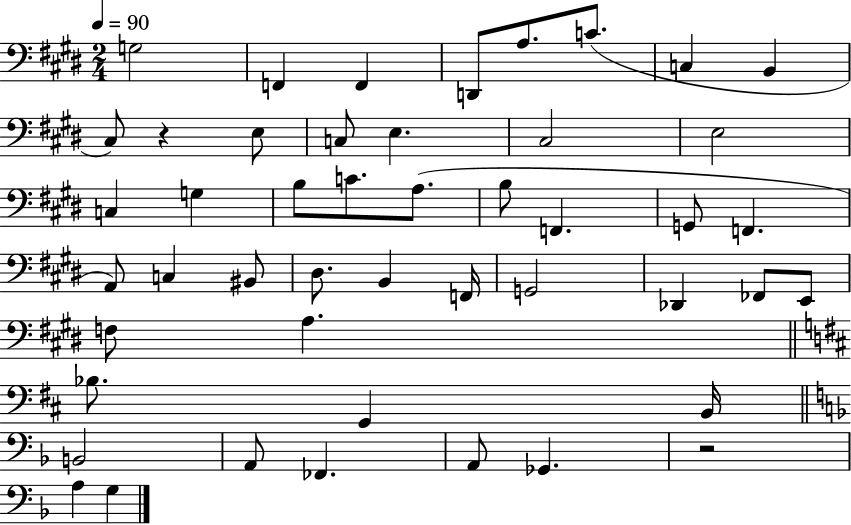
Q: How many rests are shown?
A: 2